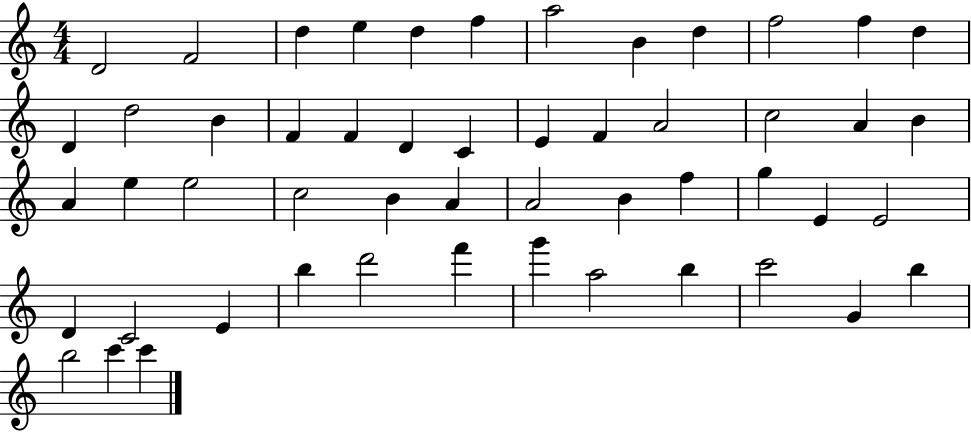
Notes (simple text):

D4/h F4/h D5/q E5/q D5/q F5/q A5/h B4/q D5/q F5/h F5/q D5/q D4/q D5/h B4/q F4/q F4/q D4/q C4/q E4/q F4/q A4/h C5/h A4/q B4/q A4/q E5/q E5/h C5/h B4/q A4/q A4/h B4/q F5/q G5/q E4/q E4/h D4/q C4/h E4/q B5/q D6/h F6/q G6/q A5/h B5/q C6/h G4/q B5/q B5/h C6/q C6/q